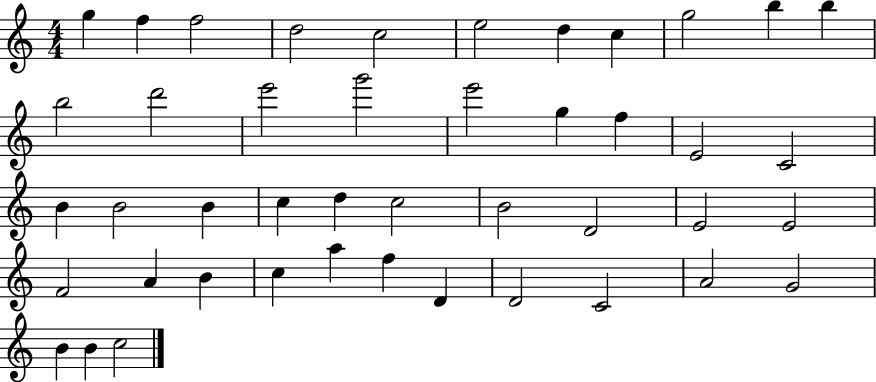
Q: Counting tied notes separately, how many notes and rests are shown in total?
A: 44